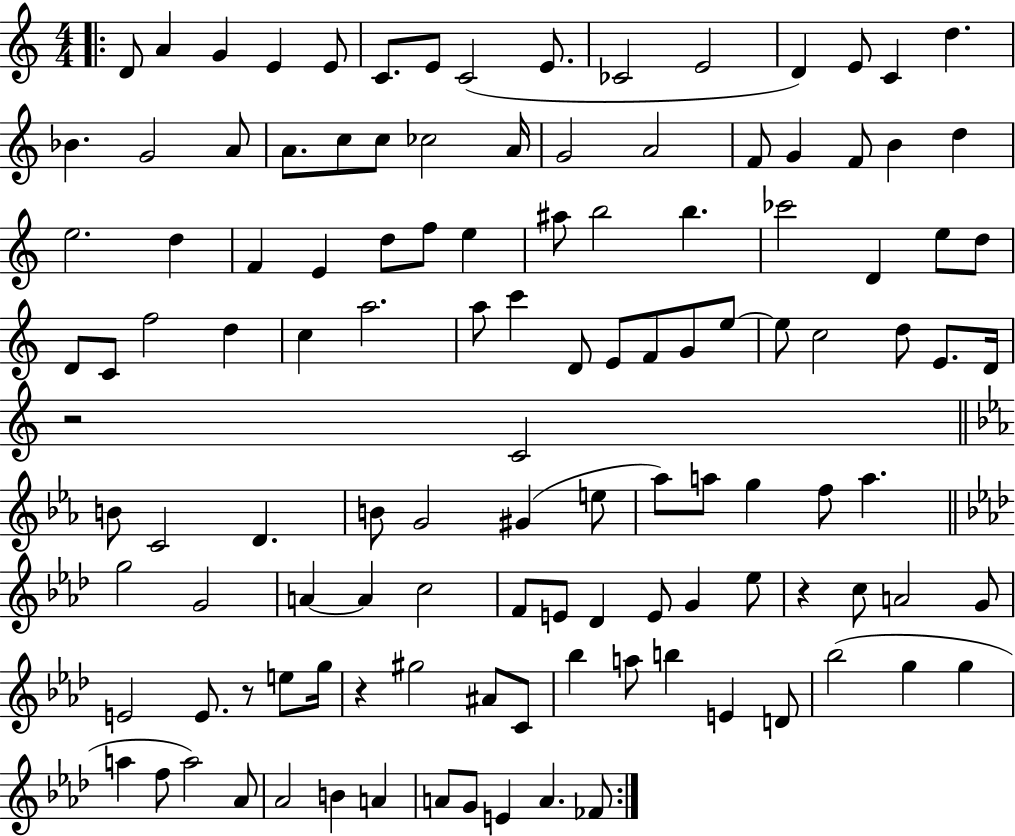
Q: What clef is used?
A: treble